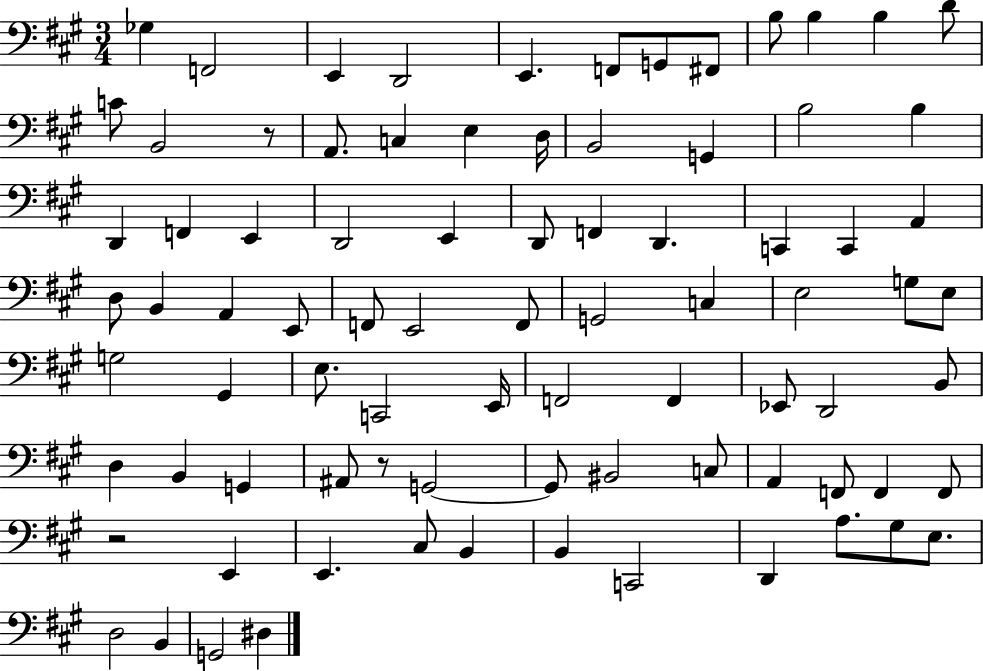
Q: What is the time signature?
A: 3/4